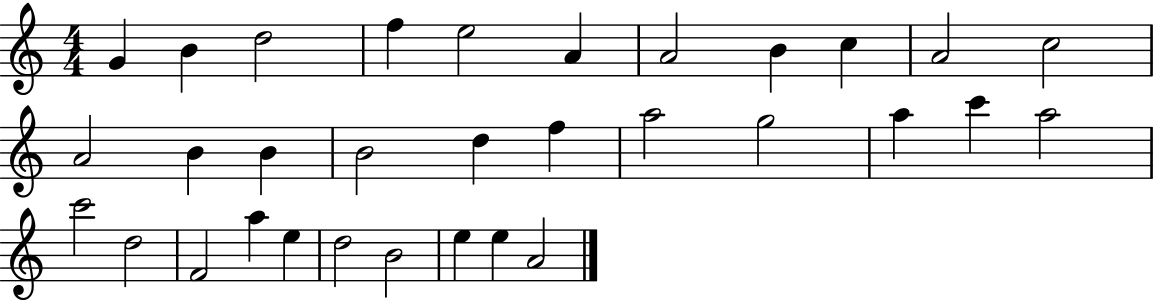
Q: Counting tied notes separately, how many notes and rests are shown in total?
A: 32